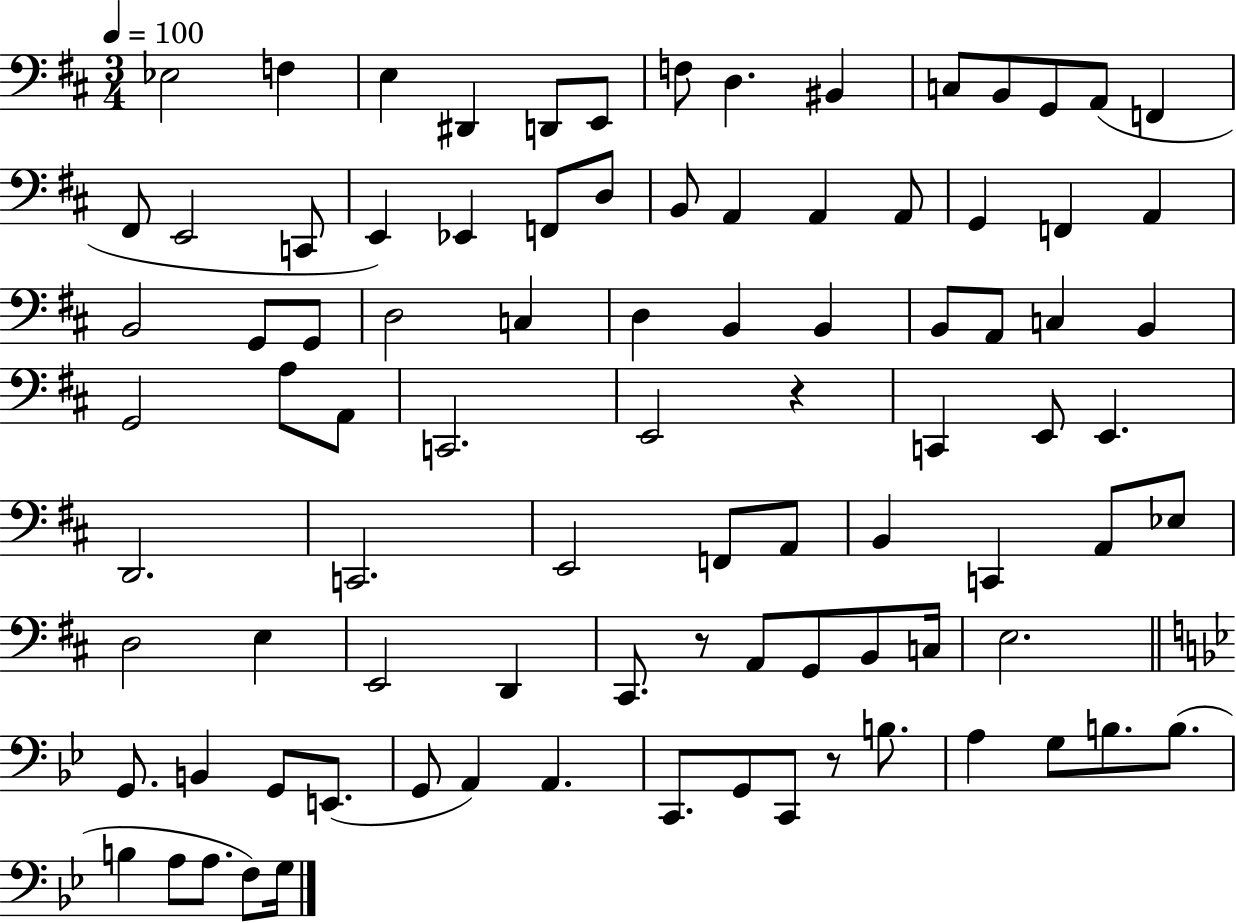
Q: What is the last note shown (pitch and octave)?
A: G3